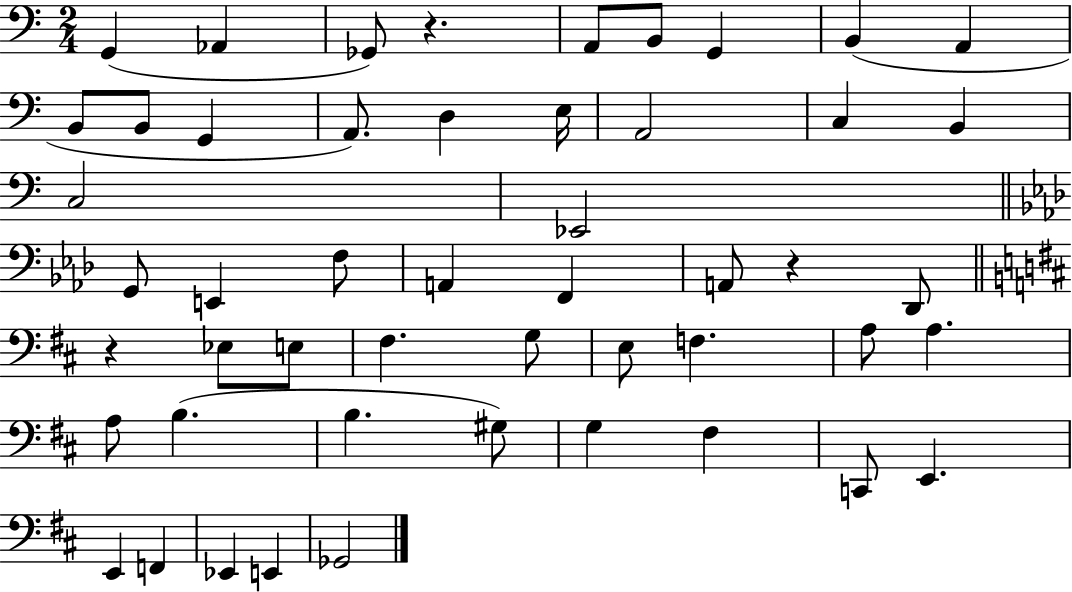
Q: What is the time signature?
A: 2/4